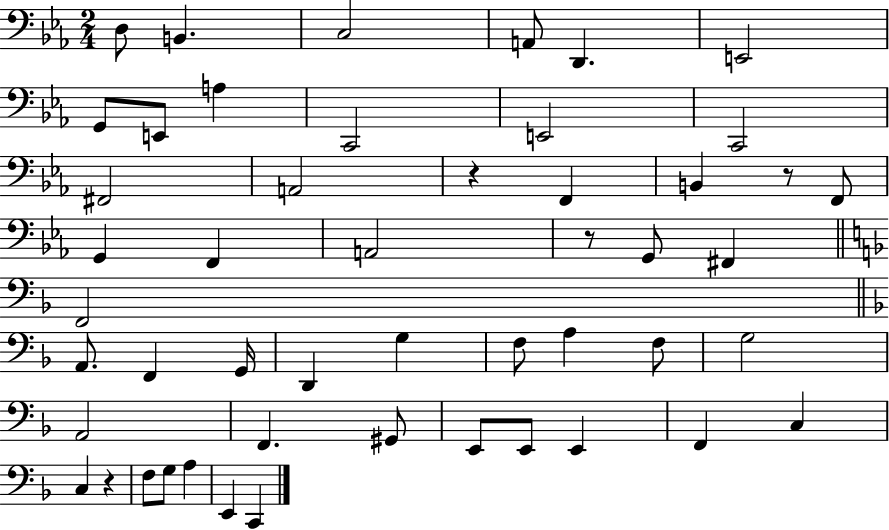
D3/e B2/q. C3/h A2/e D2/q. E2/h G2/e E2/e A3/q C2/h E2/h C2/h F#2/h A2/h R/q F2/q B2/q R/e F2/e G2/q F2/q A2/h R/e G2/e F#2/q F2/h A2/e. F2/q G2/s D2/q G3/q F3/e A3/q F3/e G3/h A2/h F2/q. G#2/e E2/e E2/e E2/q F2/q C3/q C3/q R/q F3/e G3/e A3/q E2/q C2/q